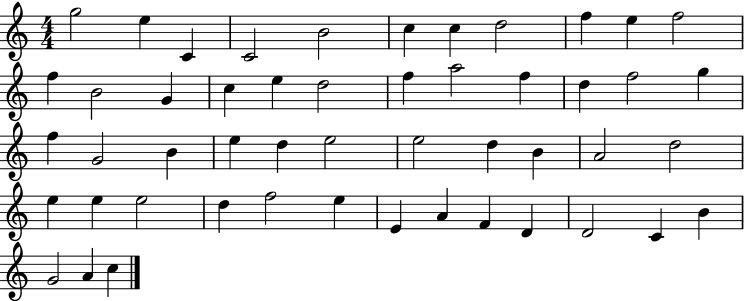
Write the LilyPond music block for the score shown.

{
  \clef treble
  \numericTimeSignature
  \time 4/4
  \key c \major
  g''2 e''4 c'4 | c'2 b'2 | c''4 c''4 d''2 | f''4 e''4 f''2 | \break f''4 b'2 g'4 | c''4 e''4 d''2 | f''4 a''2 f''4 | d''4 f''2 g''4 | \break f''4 g'2 b'4 | e''4 d''4 e''2 | e''2 d''4 b'4 | a'2 d''2 | \break e''4 e''4 e''2 | d''4 f''2 e''4 | e'4 a'4 f'4 d'4 | d'2 c'4 b'4 | \break g'2 a'4 c''4 | \bar "|."
}